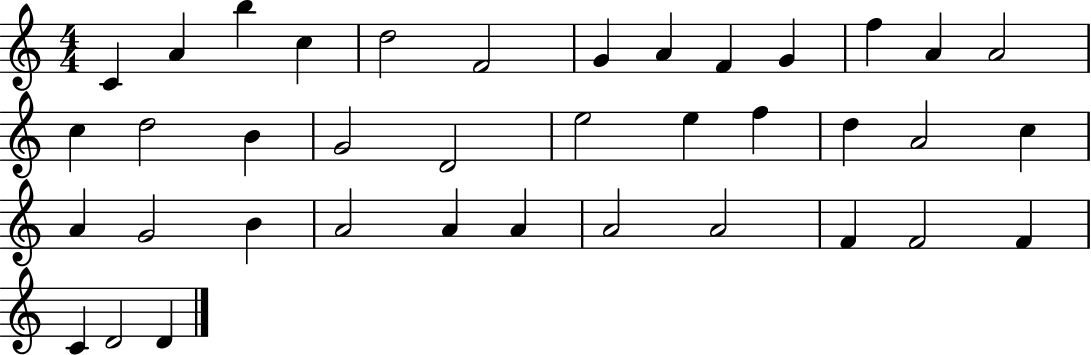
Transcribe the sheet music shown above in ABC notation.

X:1
T:
M:4/4
L:1/8
K:C
C2 A2 b2 c2 | d4 F4 | G2 A2 F2 G2 | f2 A2 A4 |
c2 d4 B2 | G4 D4 | e4 e2 f2 | d2 A4 c2 |
A2 G4 B2 | A4 A2 A2 | A4 A4 | F2 F4 F2 |
C2 D4 D2 |]